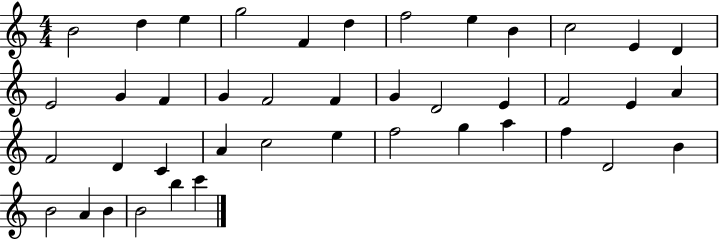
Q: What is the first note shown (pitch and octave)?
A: B4